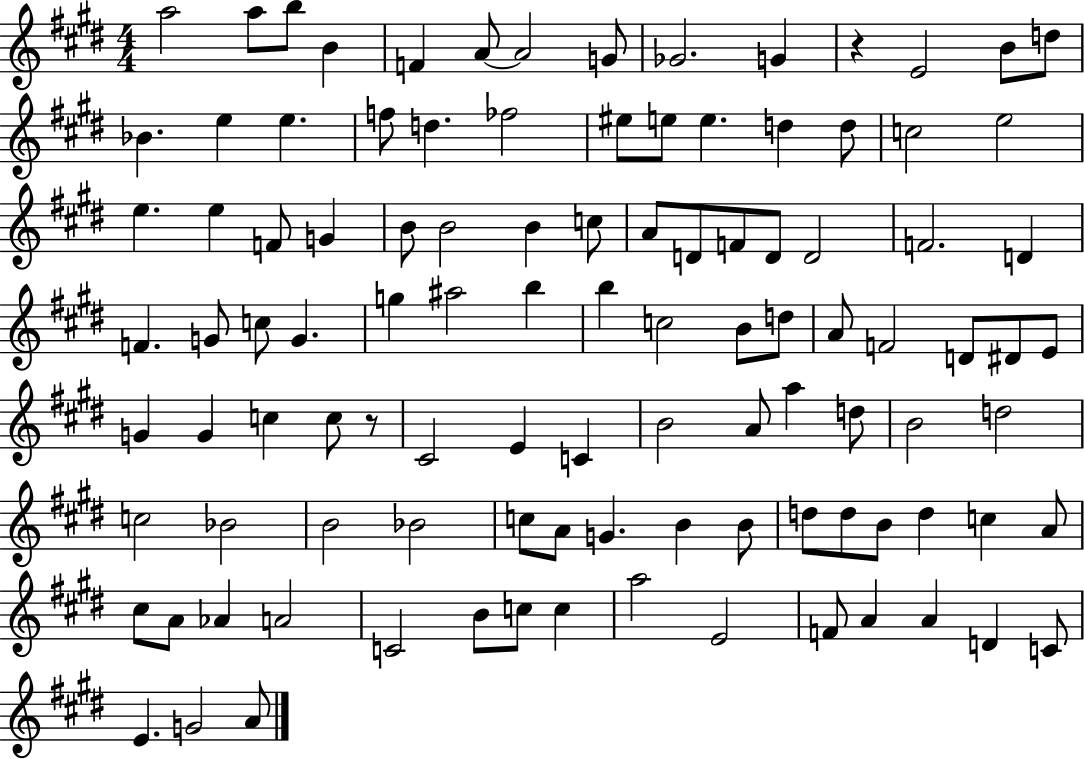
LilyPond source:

{
  \clef treble
  \numericTimeSignature
  \time 4/4
  \key e \major
  a''2 a''8 b''8 b'4 | f'4 a'8~ a'2 g'8 | ges'2. g'4 | r4 e'2 b'8 d''8 | \break bes'4. e''4 e''4. | f''8 d''4. fes''2 | eis''8 e''8 e''4. d''4 d''8 | c''2 e''2 | \break e''4. e''4 f'8 g'4 | b'8 b'2 b'4 c''8 | a'8 d'8 f'8 d'8 d'2 | f'2. d'4 | \break f'4. g'8 c''8 g'4. | g''4 ais''2 b''4 | b''4 c''2 b'8 d''8 | a'8 f'2 d'8 dis'8 e'8 | \break g'4 g'4 c''4 c''8 r8 | cis'2 e'4 c'4 | b'2 a'8 a''4 d''8 | b'2 d''2 | \break c''2 bes'2 | b'2 bes'2 | c''8 a'8 g'4. b'4 b'8 | d''8 d''8 b'8 d''4 c''4 a'8 | \break cis''8 a'8 aes'4 a'2 | c'2 b'8 c''8 c''4 | a''2 e'2 | f'8 a'4 a'4 d'4 c'8 | \break e'4. g'2 a'8 | \bar "|."
}